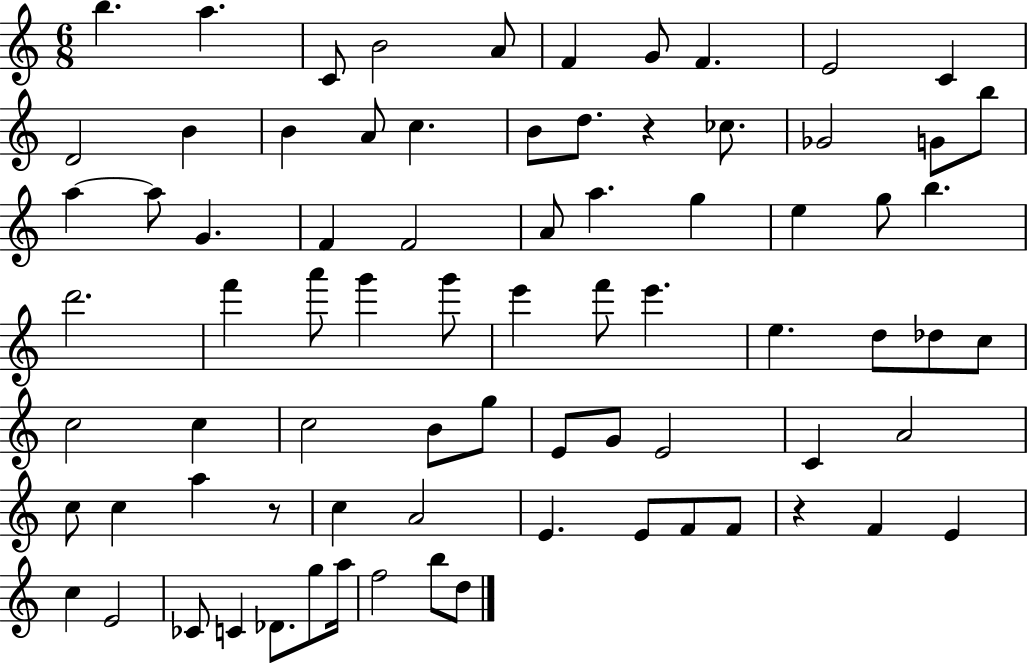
B5/q. A5/q. C4/e B4/h A4/e F4/q G4/e F4/q. E4/h C4/q D4/h B4/q B4/q A4/e C5/q. B4/e D5/e. R/q Cb5/e. Gb4/h G4/e B5/e A5/q A5/e G4/q. F4/q F4/h A4/e A5/q. G5/q E5/q G5/e B5/q. D6/h. F6/q A6/e G6/q G6/e E6/q F6/e E6/q. E5/q. D5/e Db5/e C5/e C5/h C5/q C5/h B4/e G5/e E4/e G4/e E4/h C4/q A4/h C5/e C5/q A5/q R/e C5/q A4/h E4/q. E4/e F4/e F4/e R/q F4/q E4/q C5/q E4/h Cb4/e C4/q Db4/e. G5/e A5/s F5/h B5/e D5/e